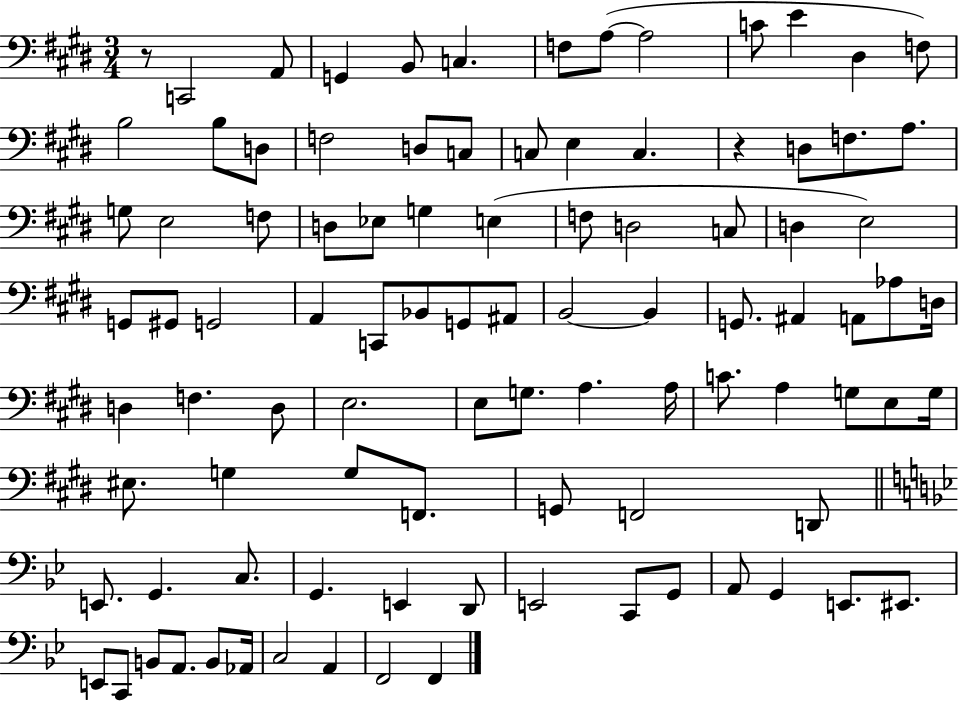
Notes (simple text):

R/e C2/h A2/e G2/q B2/e C3/q. F3/e A3/e A3/h C4/e E4/q D#3/q F3/e B3/h B3/e D3/e F3/h D3/e C3/e C3/e E3/q C3/q. R/q D3/e F3/e. A3/e. G3/e E3/h F3/e D3/e Eb3/e G3/q E3/q F3/e D3/h C3/e D3/q E3/h G2/e G#2/e G2/h A2/q C2/e Bb2/e G2/e A#2/e B2/h B2/q G2/e. A#2/q A2/e Ab3/e D3/s D3/q F3/q. D3/e E3/h. E3/e G3/e. A3/q. A3/s C4/e. A3/q G3/e E3/e G3/s E#3/e. G3/q G3/e F2/e. G2/e F2/h D2/e E2/e. G2/q. C3/e. G2/q. E2/q D2/e E2/h C2/e G2/e A2/e G2/q E2/e. E#2/e. E2/e C2/e B2/e A2/e. B2/e Ab2/s C3/h A2/q F2/h F2/q